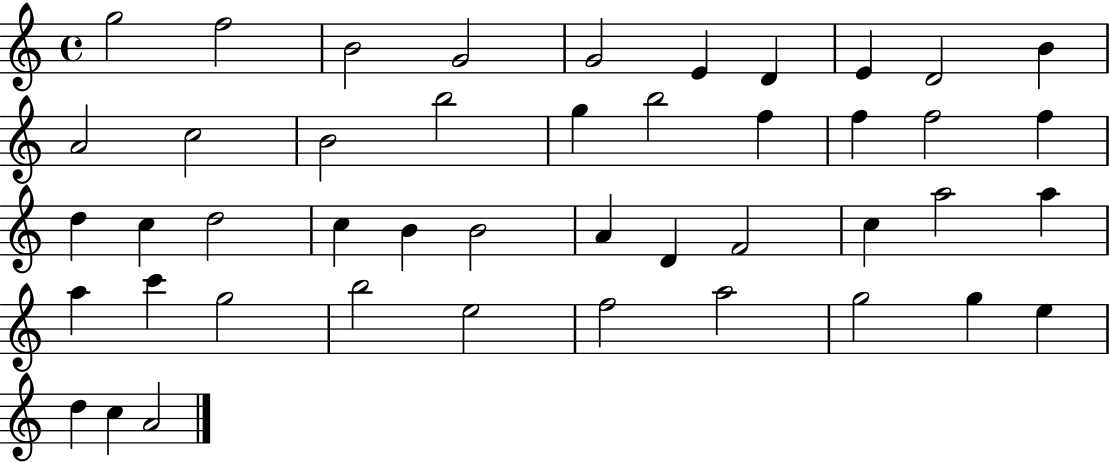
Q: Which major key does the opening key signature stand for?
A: C major